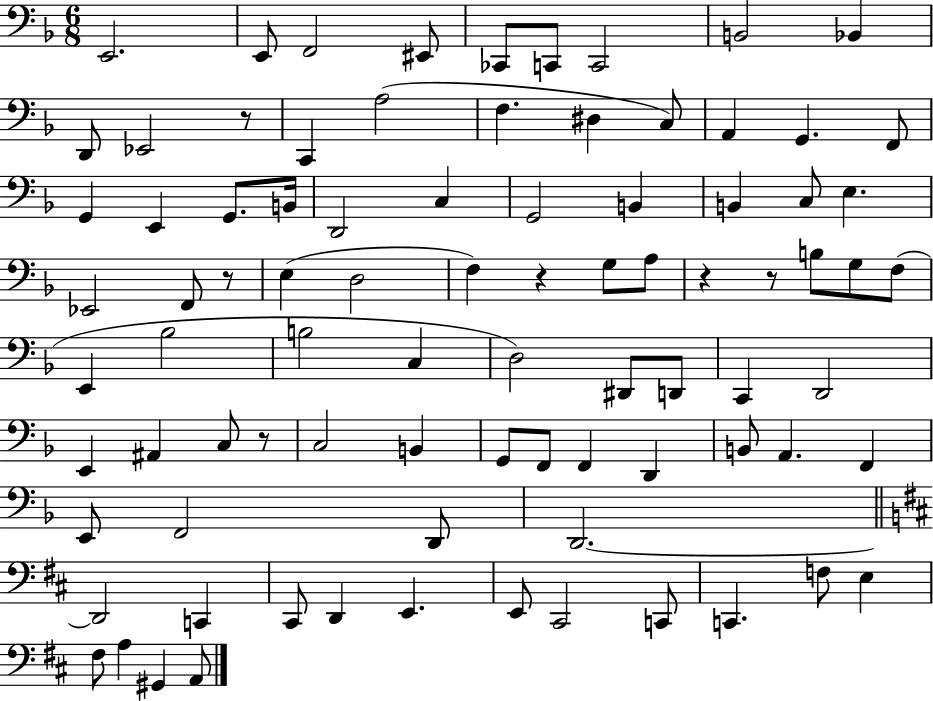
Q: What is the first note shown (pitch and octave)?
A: E2